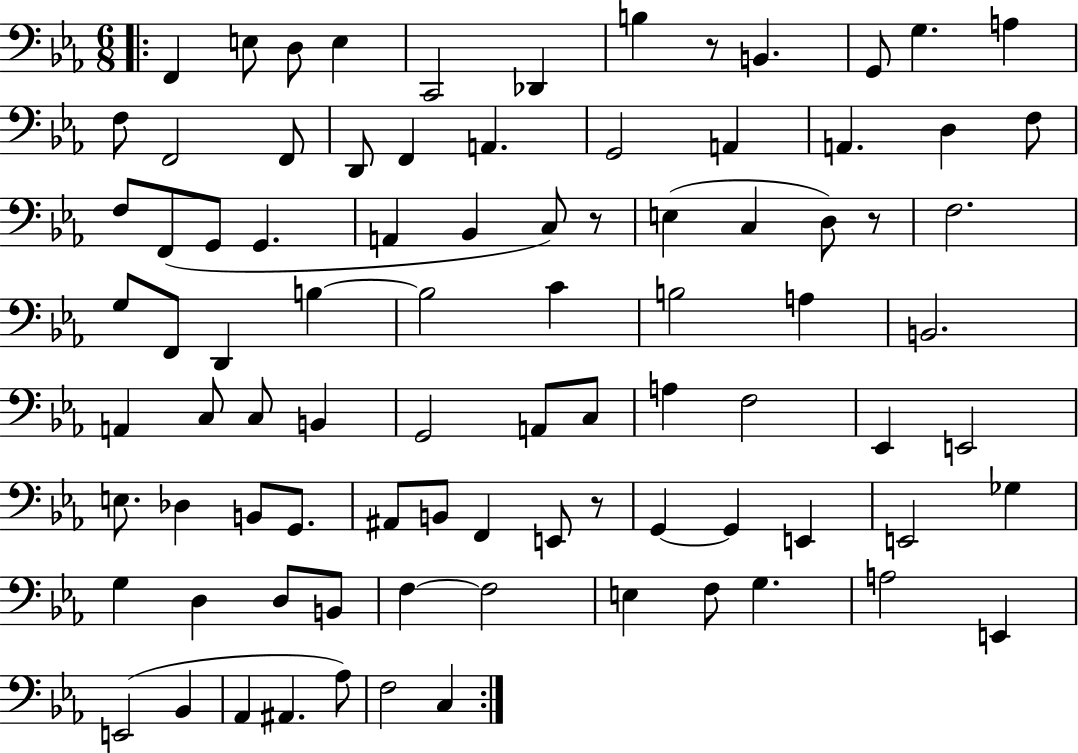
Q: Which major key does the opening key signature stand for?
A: Eb major